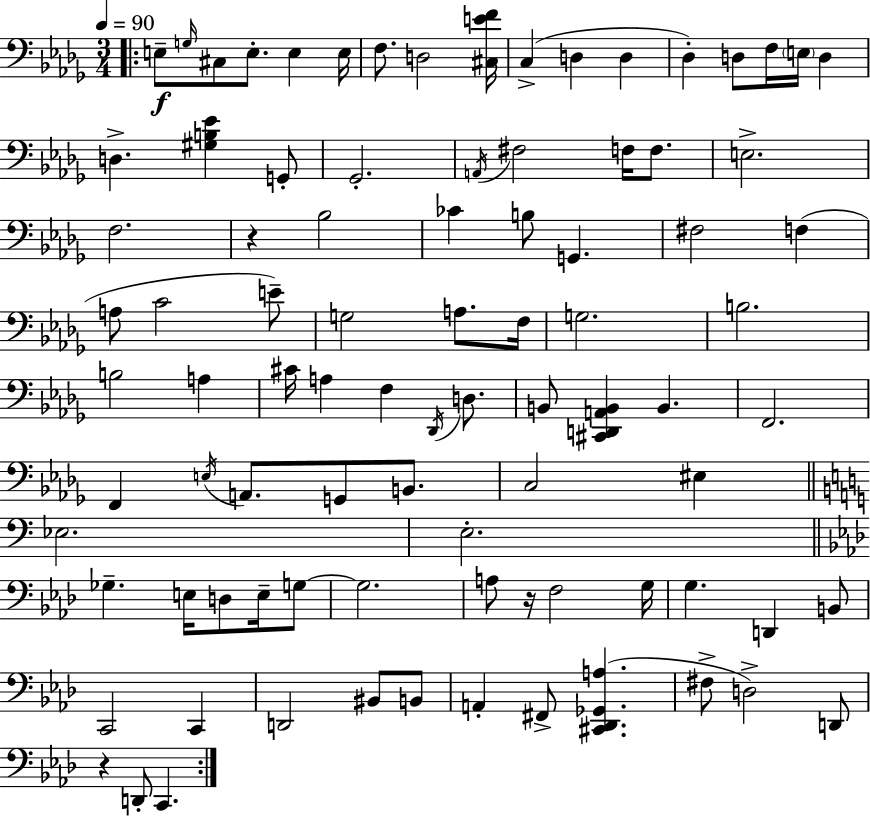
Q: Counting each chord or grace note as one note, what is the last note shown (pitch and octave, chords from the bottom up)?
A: C2